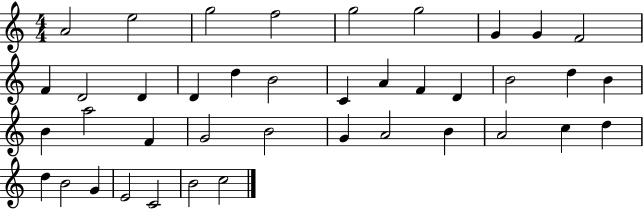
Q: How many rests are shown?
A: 0